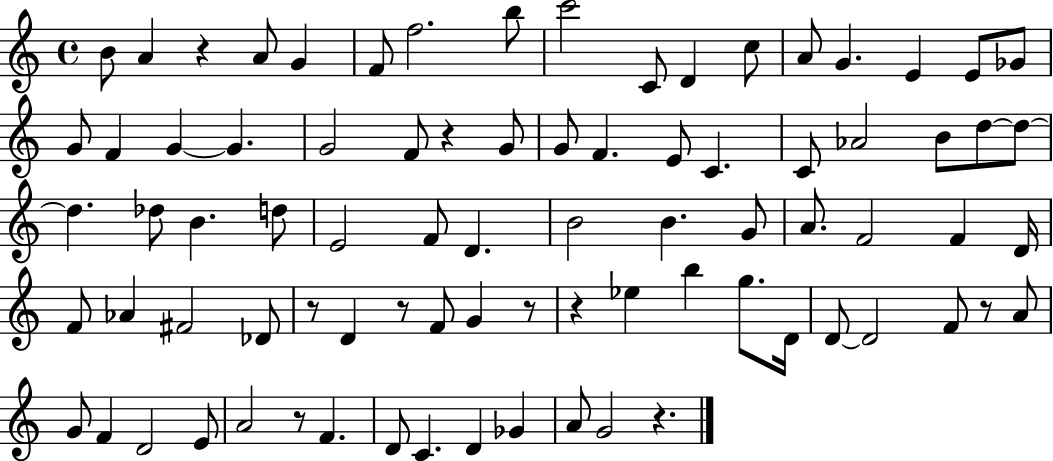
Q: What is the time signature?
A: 4/4